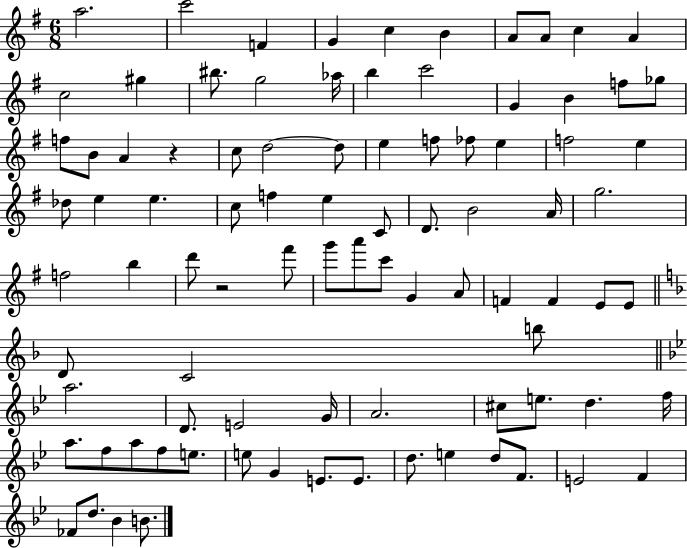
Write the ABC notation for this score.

X:1
T:
M:6/8
L:1/8
K:G
a6 | c'4 =F2 | G2 c2 B2 | A A c2 A2 |
c4 ^g2 | ^b3/2 g4 _a/2 | b2 c'4 | G2 B2 =f _g |
=f B A2 z2 | c d4- d | e2 =f _f e2 | =f4 e2 |
_d e2 e3 | c =f2 e2 C | D3/2 B4 A/2 | g6 |
=f4 b2 | d' z4 f' | g' a' c' G2 A | =F2 =F2 E E ||
K:F
D C4 =b ||
K:Bb
a6 | D3/2 =E4 G/2 | A6 | ^c =e3/2 d3 f/2 |
a3/2 f a f =e3/2 | =e G2 =E3/2 =E3/2 | d3/2 =e2 d F3/2 | =E4 F2 |
_F d3/2 B2 =B3/2 |]